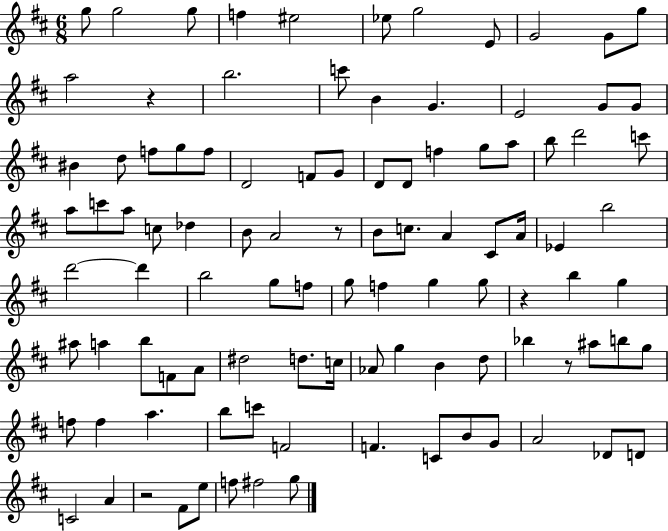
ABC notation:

X:1
T:
M:6/8
L:1/8
K:D
g g4 g | =f2 ^e4 | _e g4 =E | G4 G g |
a4 z2 | b6 | =c' B2 G3 | E4 G G |
^B2 d =f g =f | D4 =F G | D D =f2 g a | b d'4 =c' |
a =c' a =c _d2 | B A4 z | B =c3/2 A2 ^C A/2 | _E2 b4 |
d'4- d'2 | b4 g =f | g =f2 g2 g | z2 b2 g2 |
^a =a2 b =F =A | ^d4 =d3/2 =c/2 | _A g2 B2 d | _b2 z ^a =b g |
=f =f2 a3 | b =c' =F4 | =F3 =C B G | A4 _D =D |
=C4 A2 | z4 F e | =f ^f4 g |]